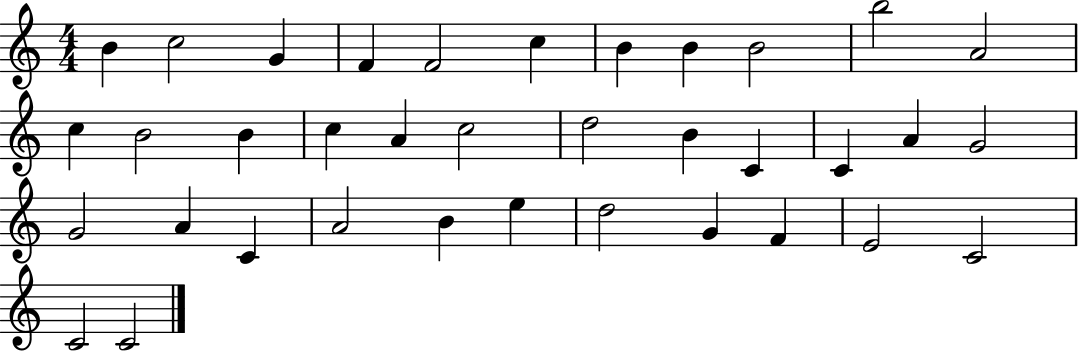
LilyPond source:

{
  \clef treble
  \numericTimeSignature
  \time 4/4
  \key c \major
  b'4 c''2 g'4 | f'4 f'2 c''4 | b'4 b'4 b'2 | b''2 a'2 | \break c''4 b'2 b'4 | c''4 a'4 c''2 | d''2 b'4 c'4 | c'4 a'4 g'2 | \break g'2 a'4 c'4 | a'2 b'4 e''4 | d''2 g'4 f'4 | e'2 c'2 | \break c'2 c'2 | \bar "|."
}